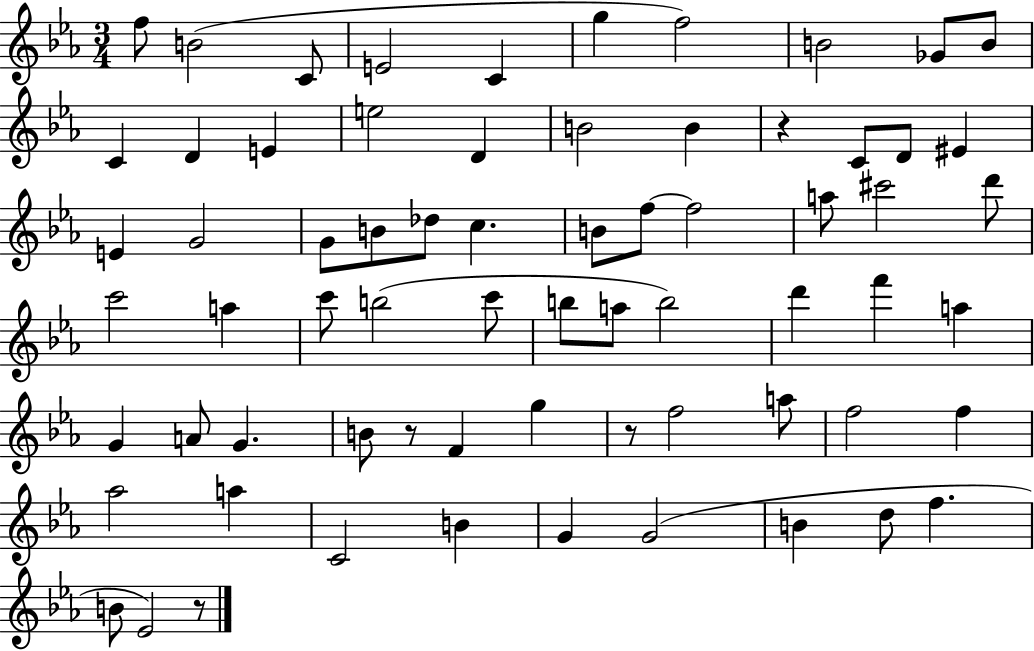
{
  \clef treble
  \numericTimeSignature
  \time 3/4
  \key ees \major
  f''8 b'2( c'8 | e'2 c'4 | g''4 f''2) | b'2 ges'8 b'8 | \break c'4 d'4 e'4 | e''2 d'4 | b'2 b'4 | r4 c'8 d'8 eis'4 | \break e'4 g'2 | g'8 b'8 des''8 c''4. | b'8 f''8~ f''2 | a''8 cis'''2 d'''8 | \break c'''2 a''4 | c'''8 b''2( c'''8 | b''8 a''8 b''2) | d'''4 f'''4 a''4 | \break g'4 a'8 g'4. | b'8 r8 f'4 g''4 | r8 f''2 a''8 | f''2 f''4 | \break aes''2 a''4 | c'2 b'4 | g'4 g'2( | b'4 d''8 f''4. | \break b'8 ees'2) r8 | \bar "|."
}